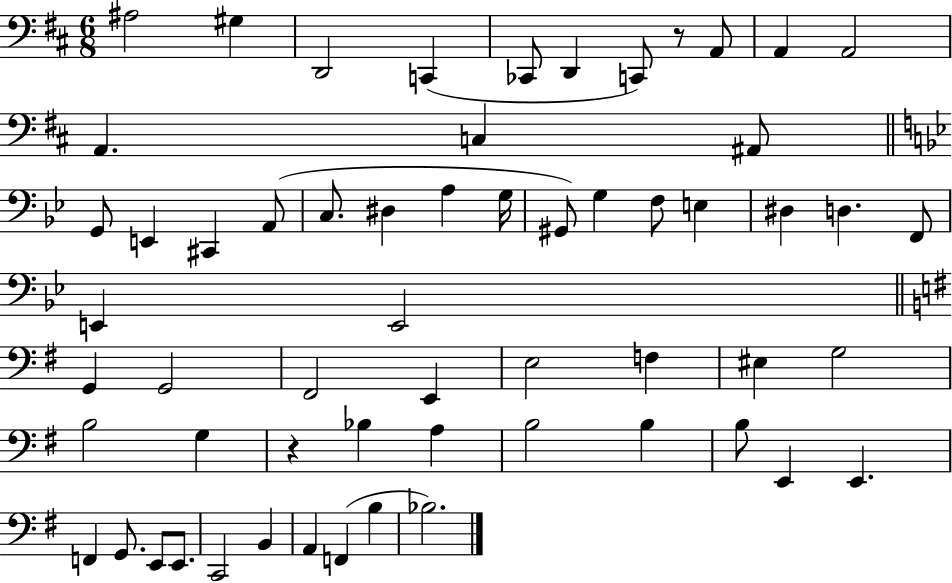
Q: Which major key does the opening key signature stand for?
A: D major